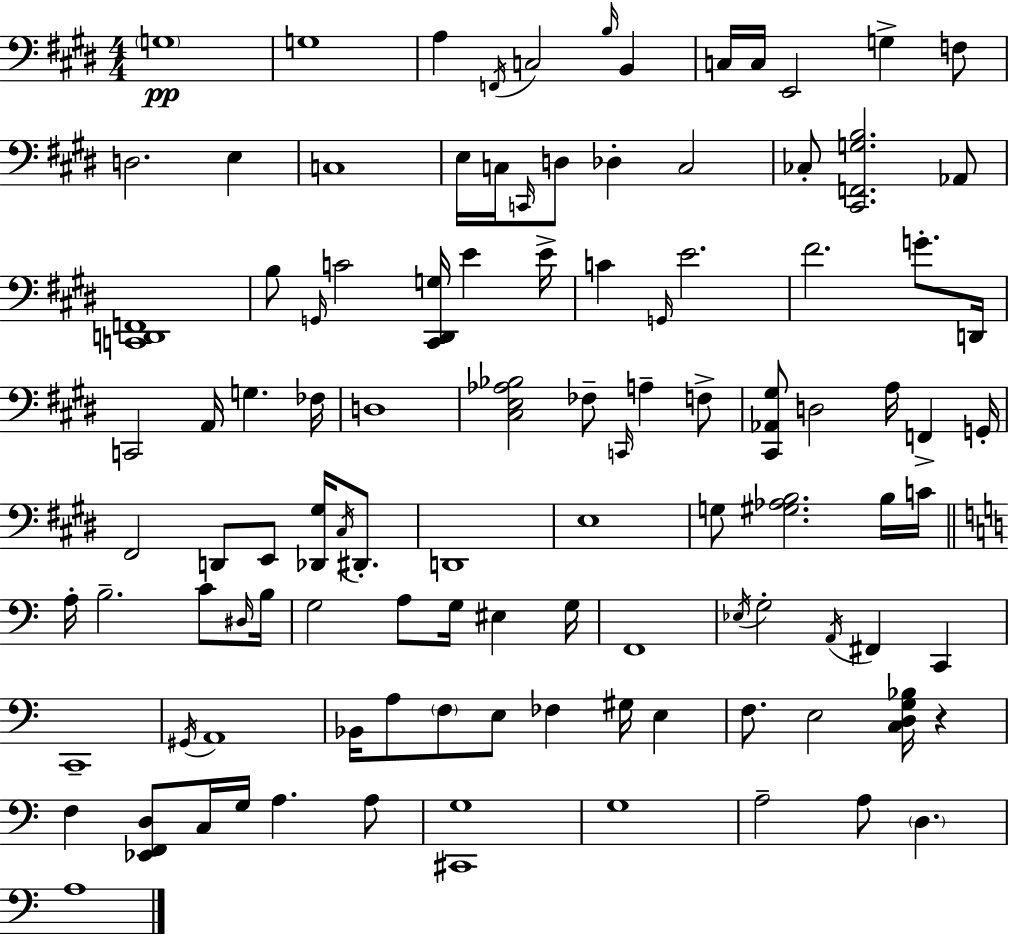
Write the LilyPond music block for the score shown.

{
  \clef bass
  \numericTimeSignature
  \time 4/4
  \key e \major
  \parenthesize g1\pp | g1 | a4 \acciaccatura { f,16 } c2 \grace { b16 } b,4 | c16 c16 e,2 g4-> f8 | \break d2. e4 | c1 | e16 c16 \grace { c,16 } d8 des4-. c2 | ces8-. <cis, f, g b>2. aes,8 | \break <c, d, f,>1 | b8 \grace { g,16 } c'2 <cis, dis, g>16 e'4 e'16-> | c'4 \grace { g,16 } e'2. | fis'2. g'8.-. d,16 | \break c,2 a,16 g4. fes16 | d1 | <cis e aes bes>2 fes8-- \grace { c,16 } a4-- f8-> | <cis, aes, gis>8 d2 a16 f,4-> g,16-. | \break fis,2 d,8 e,8 <des, gis>16 \acciaccatura { cis16 } dis,8.-. | d,1 | e1 | g8 <gis aes b>2. b16 c'16 | \break \bar "||" \break \key c \major a16-. b2.-- c'8 \grace { dis16 } b16 | g2 a8 g16 eis4 g16 | f,1 | \acciaccatura { ees16 } g2-. \acciaccatura { a,16 } fis,4 c,4 | \break c,1-- | \acciaccatura { gis,16 } a,1 | bes,16 a8 \parenthesize f8 e8 fes4 gis16 e4 | f8. e2 <c d g bes>16 r4 | \break f4 <ees, f, d>8 c16 g16 a4. a8 | <cis, g>1 | g1 | a2-- a8 \parenthesize d4. | \break a1 | \bar "|."
}